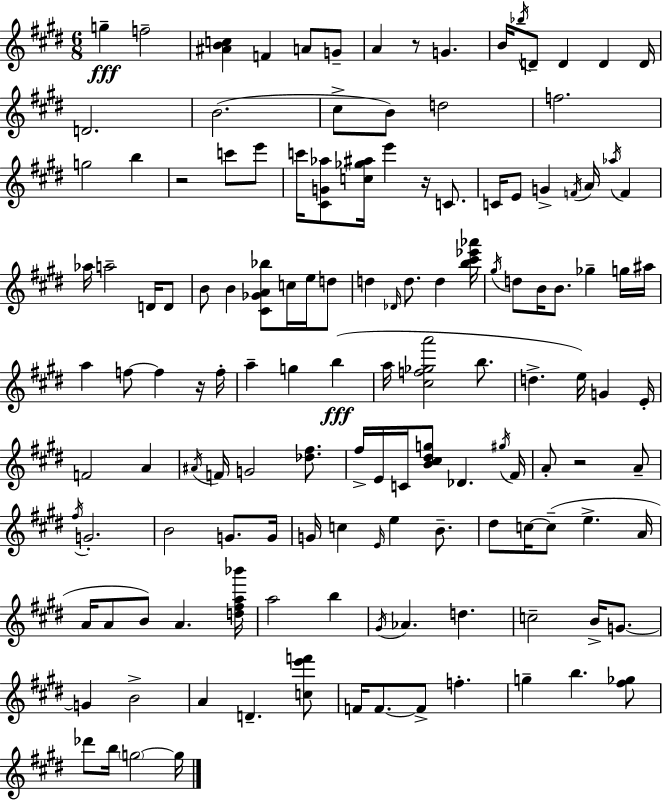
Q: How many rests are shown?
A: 5